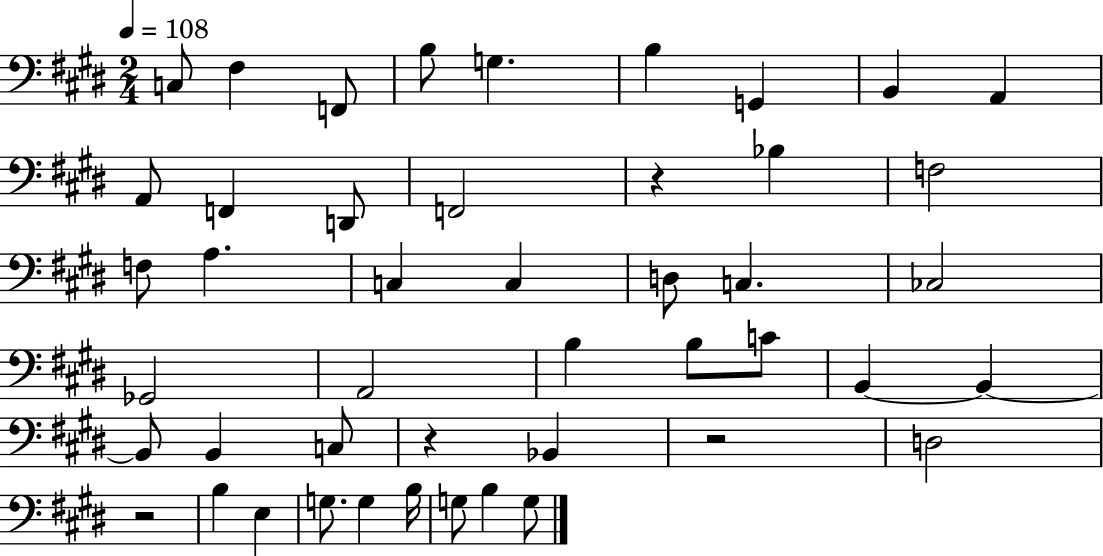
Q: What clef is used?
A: bass